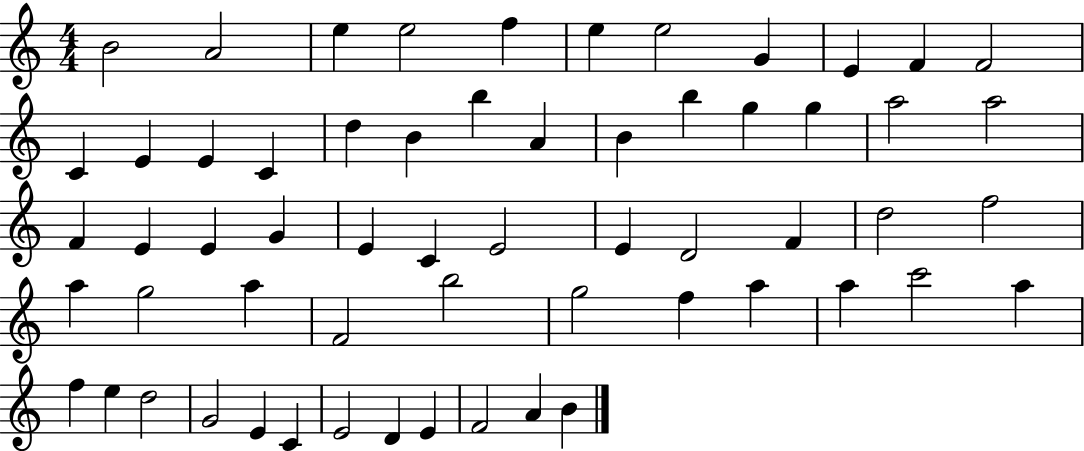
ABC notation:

X:1
T:
M:4/4
L:1/8
K:C
B4 A4 | e2 e4 f2 | e2 e4 G2 | E2 F2 F4 |
C2 E2 E2 C2 | d2 B2 b2 A2 | B2 b2 g2 g2 | a4 a4 |
F2 E2 E2 G2 | E2 C2 E4 | E2 D4 F2 | d4 f4 |
a2 g4 a2 | F4 b4 | g4 f2 a2 | a2 c'4 a2 |
f2 e2 d4 | G4 E2 C2 | E4 D2 E2 | F4 A2 B2 |]